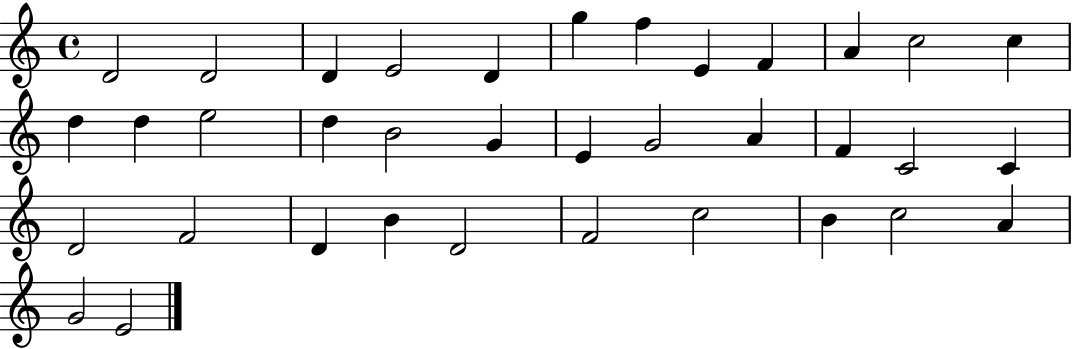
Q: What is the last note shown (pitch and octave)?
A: E4